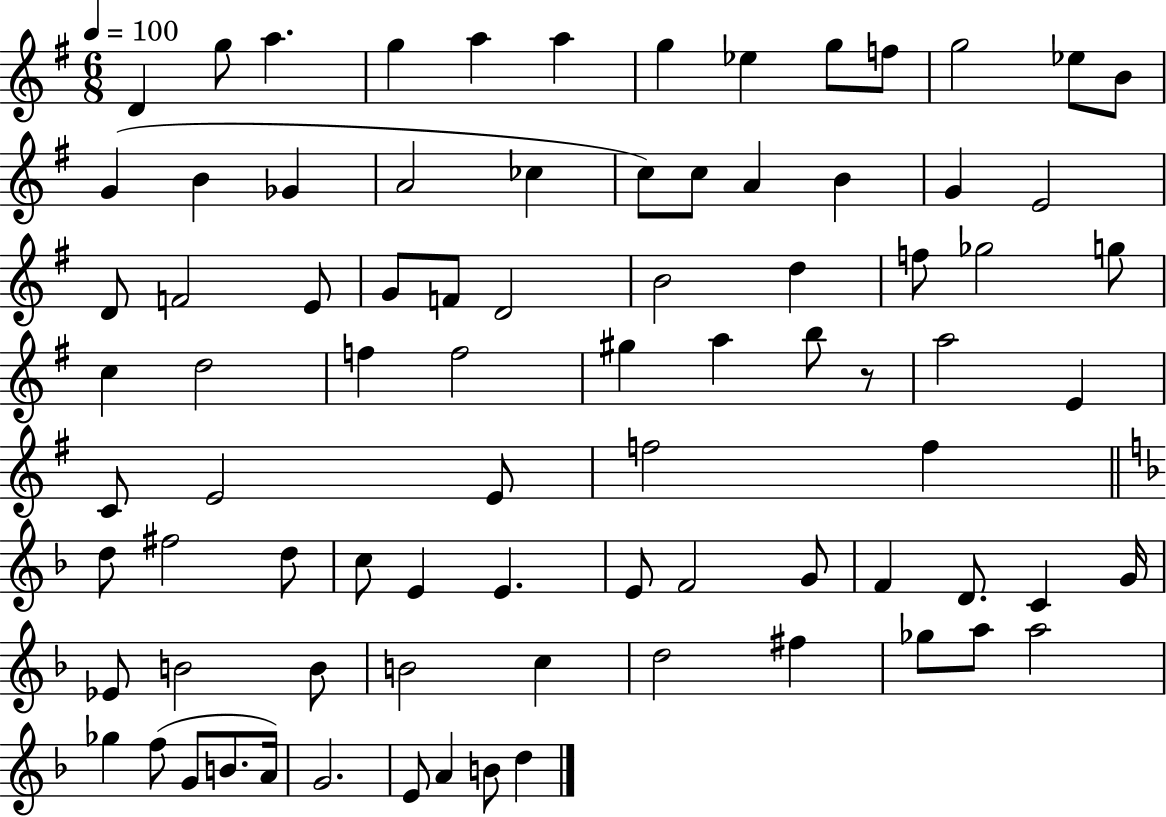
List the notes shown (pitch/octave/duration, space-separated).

D4/q G5/e A5/q. G5/q A5/q A5/q G5/q Eb5/q G5/e F5/e G5/h Eb5/e B4/e G4/q B4/q Gb4/q A4/h Cb5/q C5/e C5/e A4/q B4/q G4/q E4/h D4/e F4/h E4/e G4/e F4/e D4/h B4/h D5/q F5/e Gb5/h G5/e C5/q D5/h F5/q F5/h G#5/q A5/q B5/e R/e A5/h E4/q C4/e E4/h E4/e F5/h F5/q D5/e F#5/h D5/e C5/e E4/q E4/q. E4/e F4/h G4/e F4/q D4/e. C4/q G4/s Eb4/e B4/h B4/e B4/h C5/q D5/h F#5/q Gb5/e A5/e A5/h Gb5/q F5/e G4/e B4/e. A4/s G4/h. E4/e A4/q B4/e D5/q